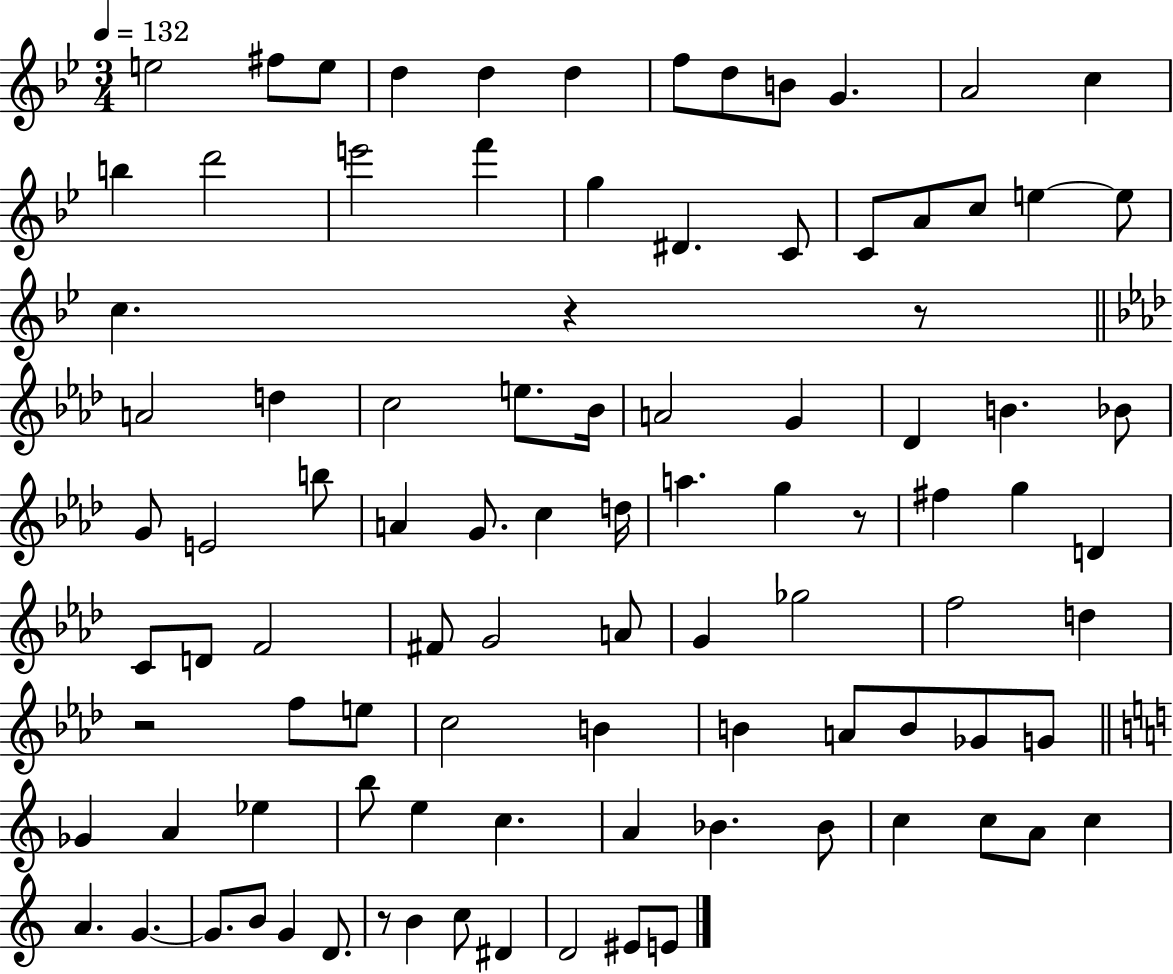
X:1
T:
M:3/4
L:1/8
Q:1/4=132
K:Bb
=e4 ^f =e | d2 d2 d2 | f d =B G3 | A4 c2 |
=b2 d'4 | =e'4 f'2 | g2 ^D3 C | C A c =e2- =e |
c3 z2 z ||
K:Ab
=A4 =d2 | c4 =e3/2 B/2 | =A4 G2 | D2 =B3 _B |
G =E4 =b | =A2 G3/2 c2 =d/2 | =a3 g2 z | ^f2 g2 =D2 |
C =D F4 | ^F G4 =A | G2 _g4 | f4 =d2 |
z4 f =e | c4 =B2 | =B2 =A =B _G =G ||
K:C
_G2 A2 _e2 | b e2 c3 | A2 _B3 _B | c2 c A c2 |
A3 G3- | G3/2 B G2 D3/2 | z B2 c ^D2 | D4 ^E =E |]